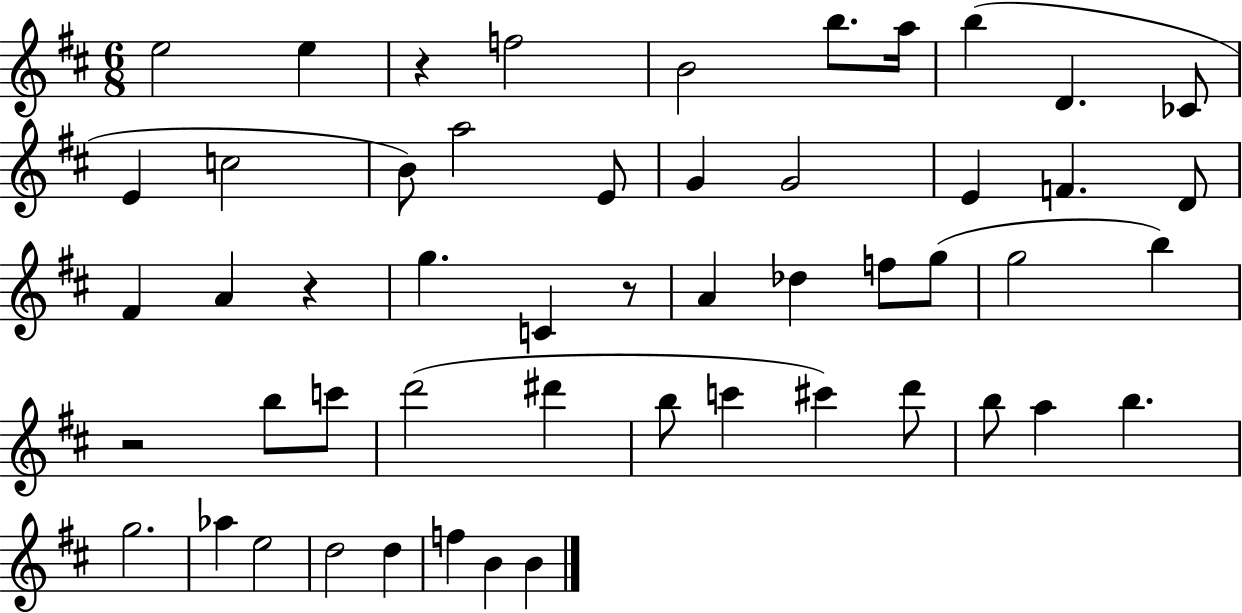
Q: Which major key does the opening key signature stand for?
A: D major